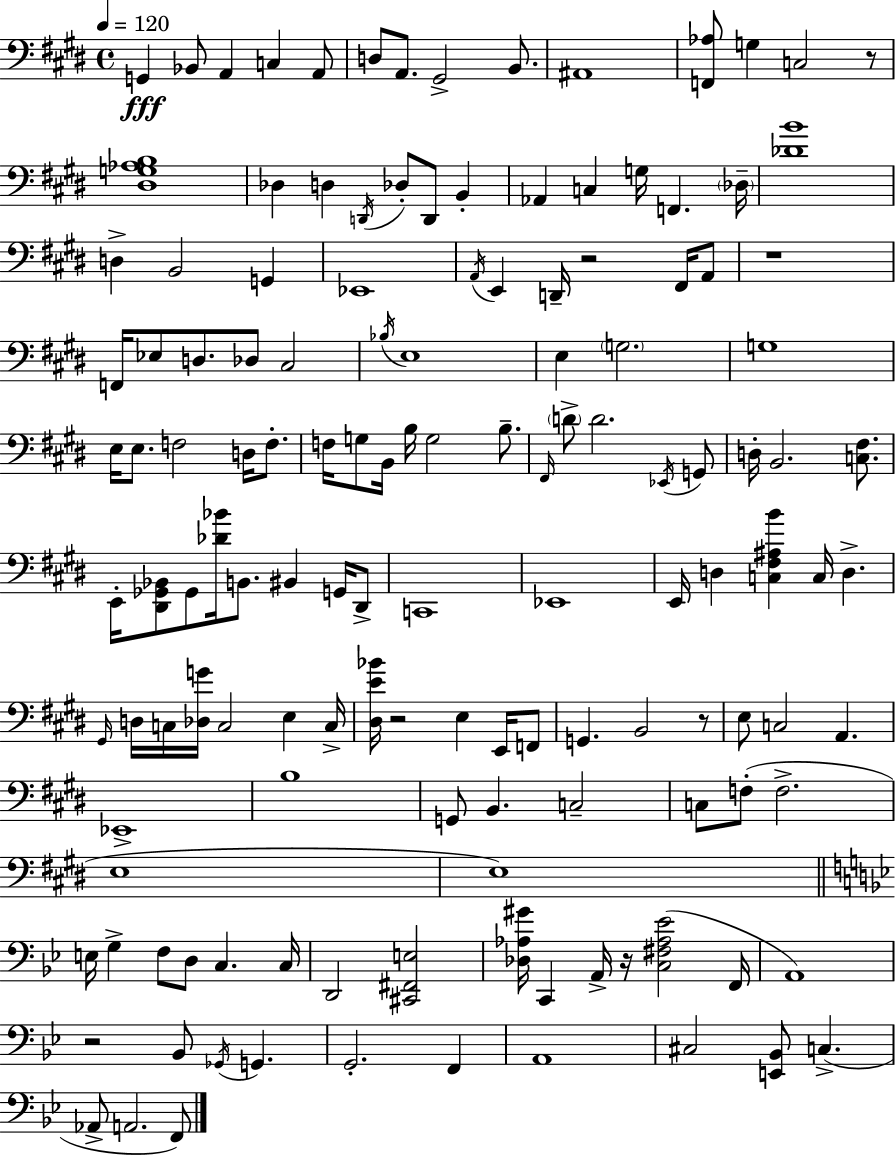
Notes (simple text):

G2/q Bb2/e A2/q C3/q A2/e D3/e A2/e. G#2/h B2/e. A#2/w [F2,Ab3]/e G3/q C3/h R/e [D#3,G3,Ab3,B3]/w Db3/q D3/q {D2/s} Db3/e D2/e B2/q Ab2/q C3/q G3/s F2/q. Db3/s [Db4,B4]/w D3/q B2/h G2/q Eb2/w {A2/s} E2/q D2/s R/h F#2/s A2/e R/w F2/s Eb3/e D3/e. Db3/e C#3/h {Bb3/s} E3/w E3/q G3/h. G3/w E3/s E3/e. F3/h D3/s F3/e. F3/s G3/e B2/s B3/s G3/h B3/e. {F#2/s} D4/e D4/h. {Eb2/s} G2/e D3/s B2/h. [C3,F#3]/e. E2/s [D#2,Gb2,Bb2]/e Gb2/e [Db4,Bb4]/s B2/e. B#2/q G2/s D#2/e C2/w Eb2/w E2/s D3/q [C3,F#3,A#3,B4]/q C3/s D3/q. {G#2/s} D3/s C3/s [Db3,G4]/s C3/h E3/q C3/s [D#3,E4,Bb4]/s R/h E3/q E2/s F2/e G2/q. B2/h R/e E3/e C3/h A2/q. Eb2/w B3/w G2/e B2/q. C3/h C3/e F3/e F3/h. E3/w E3/w E3/s G3/q F3/e D3/e C3/q. C3/s D2/h [C#2,F#2,E3]/h [Db3,Ab3,G#4]/s C2/q A2/s R/s [C3,F#3,Ab3,Eb4]/h F2/s A2/w R/h Bb2/e {Gb2/s} G2/q. G2/h. F2/q A2/w C#3/h [E2,Bb2]/e C3/q. Ab2/e A2/h. F2/e